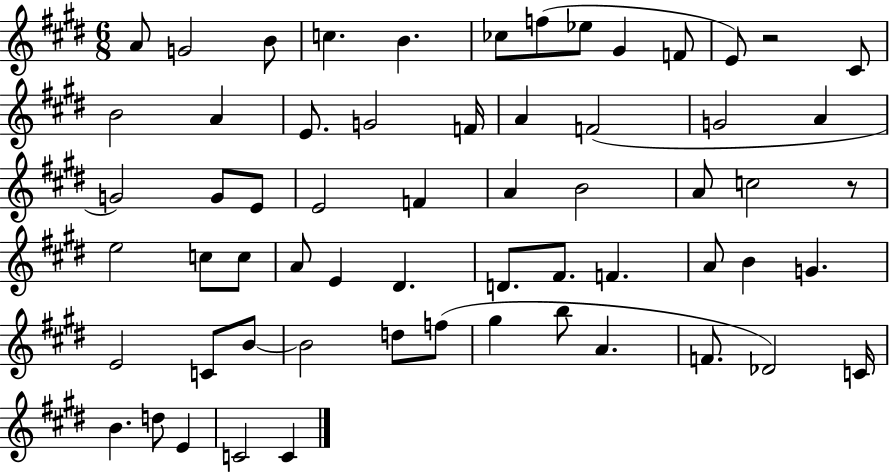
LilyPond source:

{
  \clef treble
  \numericTimeSignature
  \time 6/8
  \key e \major
  a'8 g'2 b'8 | c''4. b'4. | ces''8 f''8( ees''8 gis'4 f'8 | e'8) r2 cis'8 | \break b'2 a'4 | e'8. g'2 f'16 | a'4 f'2( | g'2 a'4 | \break g'2) g'8 e'8 | e'2 f'4 | a'4 b'2 | a'8 c''2 r8 | \break e''2 c''8 c''8 | a'8 e'4 dis'4. | d'8. fis'8. f'4. | a'8 b'4 g'4. | \break e'2 c'8 b'8~ | b'2 d''8 f''8( | gis''4 b''8 a'4. | f'8. des'2) c'16 | \break b'4. d''8 e'4 | c'2 c'4 | \bar "|."
}